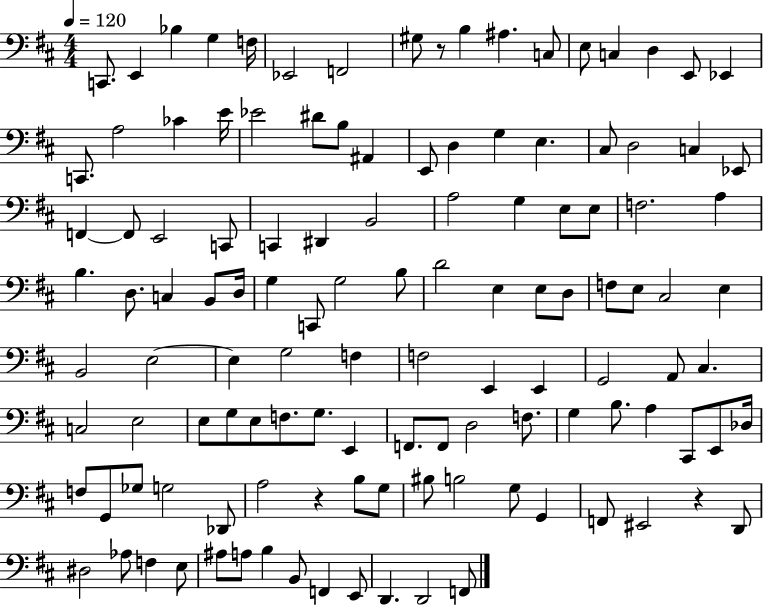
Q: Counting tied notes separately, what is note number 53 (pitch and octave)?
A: G3